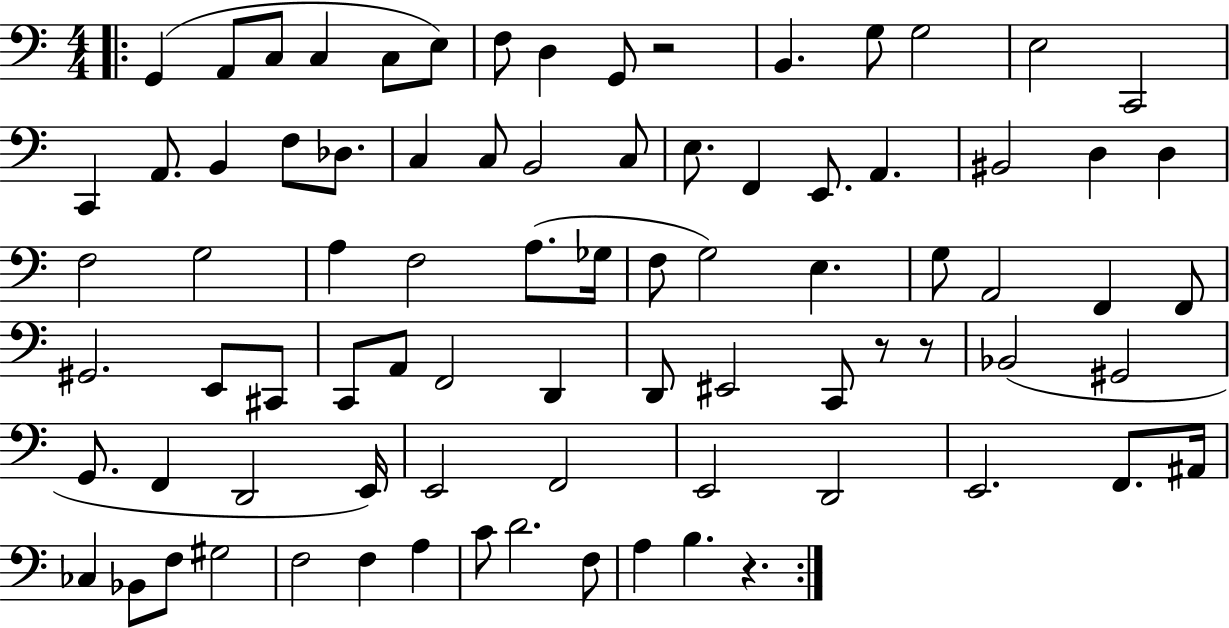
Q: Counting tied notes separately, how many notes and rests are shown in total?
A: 82